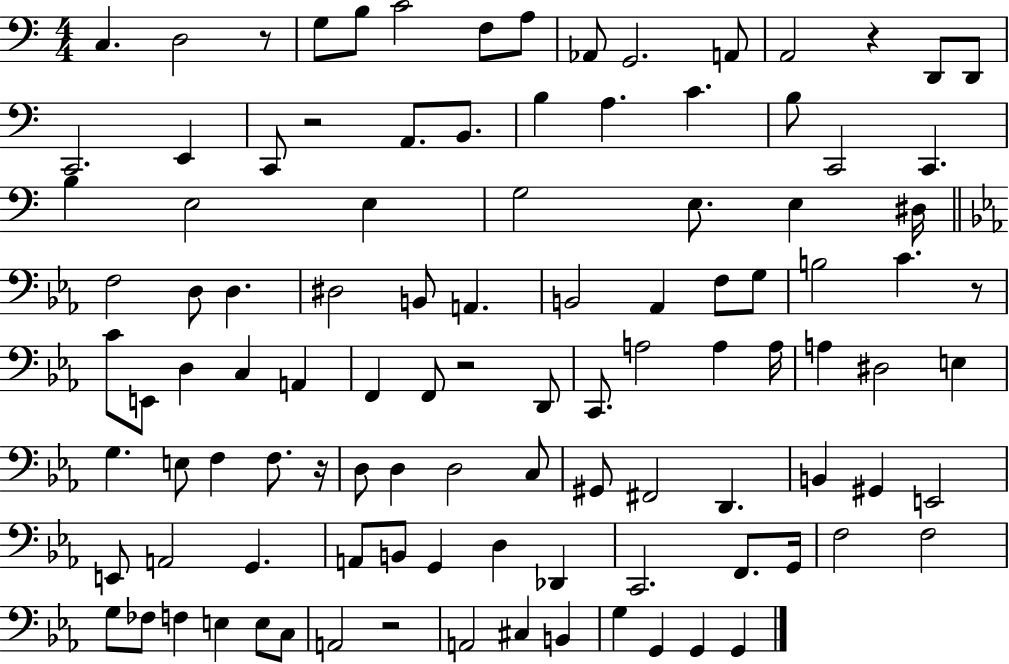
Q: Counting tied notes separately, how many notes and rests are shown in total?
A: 106